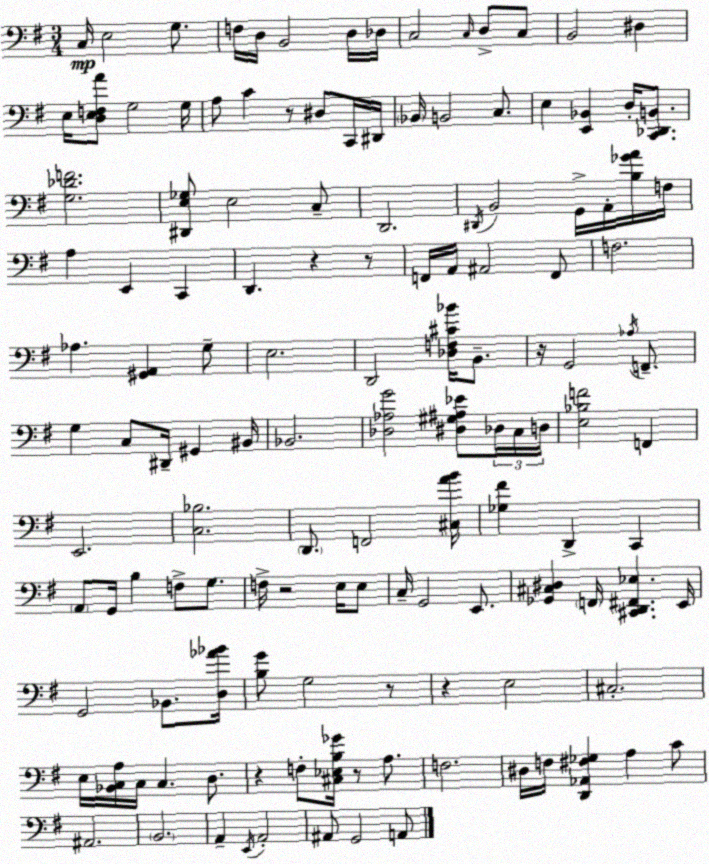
X:1
T:
M:3/4
L:1/8
K:Em clef=bass
!mp!C,/2 E,4 G,3/2 | =F,/2 D,/2 B,,4 D,/2 _D,/2 | C,4 {C,/2} !accent!D, C, | B,,4 ^D,2 |
E,/2 [D,E,=F,A] G,4 G,/2 | A, C2 z ^D, C,,/2 ^D,,/2 | _B,,/2 =B,,4 C,3/2 | E,2 [E,,_B,,]2 .D,/2 [C,,_D,,=B,,]3/2 |
[G,_D=F]6 | [^D,,E,_G,] E,4 !tenuto!C, | D,,6 | {/^D,,/2} B,,4 !accent!G,,/2 .A,,/2 [B,_GA]/2 =F,/2 |
A,2 E,,2 C,,2 | D,,3 z2 z | =F,,/2 A,,/2 ^A,,4 =F,, | =F,6 |
_A,3 [^G,,=A,,]2 !tenuto!=G, | E,6 | D,,4 [_D,=F,^C_B]/2 !tenuto!=B,,3/2 | z/2 G,,4 {/_A,/2} !tenuto!=F,,3/2 |
G,2 C, !tenuto!^D,,/2 ^G,,2 ^B,,/2 | _B,,6 | [_D,_A,G]4 [^D,^G,^A,_E] (3_D,/2 C,/2 =D,/2 | [E,_B,=F]4 =F,,2 |
E,,6 | [C,_B,]6 | D,,3/2 =F,,4 [^C,AB]/2 | [_G,F]2 !accent!D,,2 C,,2 |
A,, G,,/2 B,2 !accent!=F, G,3/2 | !accent!=F,/2 z4 E,/2 E, | !tenuto!C,/2 G,,4 E,,3/2 | [_G,,^C,^D,]2 =F,,/2 [^C,,=D,,^F,,_E,]3 =E,,/2 |
G,,4 _B,,3/2 [D,_A_B]/2 | [B,G] G,4 z | z2 E,4 | .^C,6 |
E,/2 [_B,,C,A,]/2 C,/2 C,3 D,3/2 | z2 .=F, [^C,_E,B,_G]/2 z A,3/2 | =F,6 | ^D,/2 =F,/2 [=D,,_A,,^F,_G,]2 =A,2 C |
^A,,6 | B,,6 | !tenuto!A,,2 {/E,,/2} .A,,4 | ^A,, G,,4 =A,, |]